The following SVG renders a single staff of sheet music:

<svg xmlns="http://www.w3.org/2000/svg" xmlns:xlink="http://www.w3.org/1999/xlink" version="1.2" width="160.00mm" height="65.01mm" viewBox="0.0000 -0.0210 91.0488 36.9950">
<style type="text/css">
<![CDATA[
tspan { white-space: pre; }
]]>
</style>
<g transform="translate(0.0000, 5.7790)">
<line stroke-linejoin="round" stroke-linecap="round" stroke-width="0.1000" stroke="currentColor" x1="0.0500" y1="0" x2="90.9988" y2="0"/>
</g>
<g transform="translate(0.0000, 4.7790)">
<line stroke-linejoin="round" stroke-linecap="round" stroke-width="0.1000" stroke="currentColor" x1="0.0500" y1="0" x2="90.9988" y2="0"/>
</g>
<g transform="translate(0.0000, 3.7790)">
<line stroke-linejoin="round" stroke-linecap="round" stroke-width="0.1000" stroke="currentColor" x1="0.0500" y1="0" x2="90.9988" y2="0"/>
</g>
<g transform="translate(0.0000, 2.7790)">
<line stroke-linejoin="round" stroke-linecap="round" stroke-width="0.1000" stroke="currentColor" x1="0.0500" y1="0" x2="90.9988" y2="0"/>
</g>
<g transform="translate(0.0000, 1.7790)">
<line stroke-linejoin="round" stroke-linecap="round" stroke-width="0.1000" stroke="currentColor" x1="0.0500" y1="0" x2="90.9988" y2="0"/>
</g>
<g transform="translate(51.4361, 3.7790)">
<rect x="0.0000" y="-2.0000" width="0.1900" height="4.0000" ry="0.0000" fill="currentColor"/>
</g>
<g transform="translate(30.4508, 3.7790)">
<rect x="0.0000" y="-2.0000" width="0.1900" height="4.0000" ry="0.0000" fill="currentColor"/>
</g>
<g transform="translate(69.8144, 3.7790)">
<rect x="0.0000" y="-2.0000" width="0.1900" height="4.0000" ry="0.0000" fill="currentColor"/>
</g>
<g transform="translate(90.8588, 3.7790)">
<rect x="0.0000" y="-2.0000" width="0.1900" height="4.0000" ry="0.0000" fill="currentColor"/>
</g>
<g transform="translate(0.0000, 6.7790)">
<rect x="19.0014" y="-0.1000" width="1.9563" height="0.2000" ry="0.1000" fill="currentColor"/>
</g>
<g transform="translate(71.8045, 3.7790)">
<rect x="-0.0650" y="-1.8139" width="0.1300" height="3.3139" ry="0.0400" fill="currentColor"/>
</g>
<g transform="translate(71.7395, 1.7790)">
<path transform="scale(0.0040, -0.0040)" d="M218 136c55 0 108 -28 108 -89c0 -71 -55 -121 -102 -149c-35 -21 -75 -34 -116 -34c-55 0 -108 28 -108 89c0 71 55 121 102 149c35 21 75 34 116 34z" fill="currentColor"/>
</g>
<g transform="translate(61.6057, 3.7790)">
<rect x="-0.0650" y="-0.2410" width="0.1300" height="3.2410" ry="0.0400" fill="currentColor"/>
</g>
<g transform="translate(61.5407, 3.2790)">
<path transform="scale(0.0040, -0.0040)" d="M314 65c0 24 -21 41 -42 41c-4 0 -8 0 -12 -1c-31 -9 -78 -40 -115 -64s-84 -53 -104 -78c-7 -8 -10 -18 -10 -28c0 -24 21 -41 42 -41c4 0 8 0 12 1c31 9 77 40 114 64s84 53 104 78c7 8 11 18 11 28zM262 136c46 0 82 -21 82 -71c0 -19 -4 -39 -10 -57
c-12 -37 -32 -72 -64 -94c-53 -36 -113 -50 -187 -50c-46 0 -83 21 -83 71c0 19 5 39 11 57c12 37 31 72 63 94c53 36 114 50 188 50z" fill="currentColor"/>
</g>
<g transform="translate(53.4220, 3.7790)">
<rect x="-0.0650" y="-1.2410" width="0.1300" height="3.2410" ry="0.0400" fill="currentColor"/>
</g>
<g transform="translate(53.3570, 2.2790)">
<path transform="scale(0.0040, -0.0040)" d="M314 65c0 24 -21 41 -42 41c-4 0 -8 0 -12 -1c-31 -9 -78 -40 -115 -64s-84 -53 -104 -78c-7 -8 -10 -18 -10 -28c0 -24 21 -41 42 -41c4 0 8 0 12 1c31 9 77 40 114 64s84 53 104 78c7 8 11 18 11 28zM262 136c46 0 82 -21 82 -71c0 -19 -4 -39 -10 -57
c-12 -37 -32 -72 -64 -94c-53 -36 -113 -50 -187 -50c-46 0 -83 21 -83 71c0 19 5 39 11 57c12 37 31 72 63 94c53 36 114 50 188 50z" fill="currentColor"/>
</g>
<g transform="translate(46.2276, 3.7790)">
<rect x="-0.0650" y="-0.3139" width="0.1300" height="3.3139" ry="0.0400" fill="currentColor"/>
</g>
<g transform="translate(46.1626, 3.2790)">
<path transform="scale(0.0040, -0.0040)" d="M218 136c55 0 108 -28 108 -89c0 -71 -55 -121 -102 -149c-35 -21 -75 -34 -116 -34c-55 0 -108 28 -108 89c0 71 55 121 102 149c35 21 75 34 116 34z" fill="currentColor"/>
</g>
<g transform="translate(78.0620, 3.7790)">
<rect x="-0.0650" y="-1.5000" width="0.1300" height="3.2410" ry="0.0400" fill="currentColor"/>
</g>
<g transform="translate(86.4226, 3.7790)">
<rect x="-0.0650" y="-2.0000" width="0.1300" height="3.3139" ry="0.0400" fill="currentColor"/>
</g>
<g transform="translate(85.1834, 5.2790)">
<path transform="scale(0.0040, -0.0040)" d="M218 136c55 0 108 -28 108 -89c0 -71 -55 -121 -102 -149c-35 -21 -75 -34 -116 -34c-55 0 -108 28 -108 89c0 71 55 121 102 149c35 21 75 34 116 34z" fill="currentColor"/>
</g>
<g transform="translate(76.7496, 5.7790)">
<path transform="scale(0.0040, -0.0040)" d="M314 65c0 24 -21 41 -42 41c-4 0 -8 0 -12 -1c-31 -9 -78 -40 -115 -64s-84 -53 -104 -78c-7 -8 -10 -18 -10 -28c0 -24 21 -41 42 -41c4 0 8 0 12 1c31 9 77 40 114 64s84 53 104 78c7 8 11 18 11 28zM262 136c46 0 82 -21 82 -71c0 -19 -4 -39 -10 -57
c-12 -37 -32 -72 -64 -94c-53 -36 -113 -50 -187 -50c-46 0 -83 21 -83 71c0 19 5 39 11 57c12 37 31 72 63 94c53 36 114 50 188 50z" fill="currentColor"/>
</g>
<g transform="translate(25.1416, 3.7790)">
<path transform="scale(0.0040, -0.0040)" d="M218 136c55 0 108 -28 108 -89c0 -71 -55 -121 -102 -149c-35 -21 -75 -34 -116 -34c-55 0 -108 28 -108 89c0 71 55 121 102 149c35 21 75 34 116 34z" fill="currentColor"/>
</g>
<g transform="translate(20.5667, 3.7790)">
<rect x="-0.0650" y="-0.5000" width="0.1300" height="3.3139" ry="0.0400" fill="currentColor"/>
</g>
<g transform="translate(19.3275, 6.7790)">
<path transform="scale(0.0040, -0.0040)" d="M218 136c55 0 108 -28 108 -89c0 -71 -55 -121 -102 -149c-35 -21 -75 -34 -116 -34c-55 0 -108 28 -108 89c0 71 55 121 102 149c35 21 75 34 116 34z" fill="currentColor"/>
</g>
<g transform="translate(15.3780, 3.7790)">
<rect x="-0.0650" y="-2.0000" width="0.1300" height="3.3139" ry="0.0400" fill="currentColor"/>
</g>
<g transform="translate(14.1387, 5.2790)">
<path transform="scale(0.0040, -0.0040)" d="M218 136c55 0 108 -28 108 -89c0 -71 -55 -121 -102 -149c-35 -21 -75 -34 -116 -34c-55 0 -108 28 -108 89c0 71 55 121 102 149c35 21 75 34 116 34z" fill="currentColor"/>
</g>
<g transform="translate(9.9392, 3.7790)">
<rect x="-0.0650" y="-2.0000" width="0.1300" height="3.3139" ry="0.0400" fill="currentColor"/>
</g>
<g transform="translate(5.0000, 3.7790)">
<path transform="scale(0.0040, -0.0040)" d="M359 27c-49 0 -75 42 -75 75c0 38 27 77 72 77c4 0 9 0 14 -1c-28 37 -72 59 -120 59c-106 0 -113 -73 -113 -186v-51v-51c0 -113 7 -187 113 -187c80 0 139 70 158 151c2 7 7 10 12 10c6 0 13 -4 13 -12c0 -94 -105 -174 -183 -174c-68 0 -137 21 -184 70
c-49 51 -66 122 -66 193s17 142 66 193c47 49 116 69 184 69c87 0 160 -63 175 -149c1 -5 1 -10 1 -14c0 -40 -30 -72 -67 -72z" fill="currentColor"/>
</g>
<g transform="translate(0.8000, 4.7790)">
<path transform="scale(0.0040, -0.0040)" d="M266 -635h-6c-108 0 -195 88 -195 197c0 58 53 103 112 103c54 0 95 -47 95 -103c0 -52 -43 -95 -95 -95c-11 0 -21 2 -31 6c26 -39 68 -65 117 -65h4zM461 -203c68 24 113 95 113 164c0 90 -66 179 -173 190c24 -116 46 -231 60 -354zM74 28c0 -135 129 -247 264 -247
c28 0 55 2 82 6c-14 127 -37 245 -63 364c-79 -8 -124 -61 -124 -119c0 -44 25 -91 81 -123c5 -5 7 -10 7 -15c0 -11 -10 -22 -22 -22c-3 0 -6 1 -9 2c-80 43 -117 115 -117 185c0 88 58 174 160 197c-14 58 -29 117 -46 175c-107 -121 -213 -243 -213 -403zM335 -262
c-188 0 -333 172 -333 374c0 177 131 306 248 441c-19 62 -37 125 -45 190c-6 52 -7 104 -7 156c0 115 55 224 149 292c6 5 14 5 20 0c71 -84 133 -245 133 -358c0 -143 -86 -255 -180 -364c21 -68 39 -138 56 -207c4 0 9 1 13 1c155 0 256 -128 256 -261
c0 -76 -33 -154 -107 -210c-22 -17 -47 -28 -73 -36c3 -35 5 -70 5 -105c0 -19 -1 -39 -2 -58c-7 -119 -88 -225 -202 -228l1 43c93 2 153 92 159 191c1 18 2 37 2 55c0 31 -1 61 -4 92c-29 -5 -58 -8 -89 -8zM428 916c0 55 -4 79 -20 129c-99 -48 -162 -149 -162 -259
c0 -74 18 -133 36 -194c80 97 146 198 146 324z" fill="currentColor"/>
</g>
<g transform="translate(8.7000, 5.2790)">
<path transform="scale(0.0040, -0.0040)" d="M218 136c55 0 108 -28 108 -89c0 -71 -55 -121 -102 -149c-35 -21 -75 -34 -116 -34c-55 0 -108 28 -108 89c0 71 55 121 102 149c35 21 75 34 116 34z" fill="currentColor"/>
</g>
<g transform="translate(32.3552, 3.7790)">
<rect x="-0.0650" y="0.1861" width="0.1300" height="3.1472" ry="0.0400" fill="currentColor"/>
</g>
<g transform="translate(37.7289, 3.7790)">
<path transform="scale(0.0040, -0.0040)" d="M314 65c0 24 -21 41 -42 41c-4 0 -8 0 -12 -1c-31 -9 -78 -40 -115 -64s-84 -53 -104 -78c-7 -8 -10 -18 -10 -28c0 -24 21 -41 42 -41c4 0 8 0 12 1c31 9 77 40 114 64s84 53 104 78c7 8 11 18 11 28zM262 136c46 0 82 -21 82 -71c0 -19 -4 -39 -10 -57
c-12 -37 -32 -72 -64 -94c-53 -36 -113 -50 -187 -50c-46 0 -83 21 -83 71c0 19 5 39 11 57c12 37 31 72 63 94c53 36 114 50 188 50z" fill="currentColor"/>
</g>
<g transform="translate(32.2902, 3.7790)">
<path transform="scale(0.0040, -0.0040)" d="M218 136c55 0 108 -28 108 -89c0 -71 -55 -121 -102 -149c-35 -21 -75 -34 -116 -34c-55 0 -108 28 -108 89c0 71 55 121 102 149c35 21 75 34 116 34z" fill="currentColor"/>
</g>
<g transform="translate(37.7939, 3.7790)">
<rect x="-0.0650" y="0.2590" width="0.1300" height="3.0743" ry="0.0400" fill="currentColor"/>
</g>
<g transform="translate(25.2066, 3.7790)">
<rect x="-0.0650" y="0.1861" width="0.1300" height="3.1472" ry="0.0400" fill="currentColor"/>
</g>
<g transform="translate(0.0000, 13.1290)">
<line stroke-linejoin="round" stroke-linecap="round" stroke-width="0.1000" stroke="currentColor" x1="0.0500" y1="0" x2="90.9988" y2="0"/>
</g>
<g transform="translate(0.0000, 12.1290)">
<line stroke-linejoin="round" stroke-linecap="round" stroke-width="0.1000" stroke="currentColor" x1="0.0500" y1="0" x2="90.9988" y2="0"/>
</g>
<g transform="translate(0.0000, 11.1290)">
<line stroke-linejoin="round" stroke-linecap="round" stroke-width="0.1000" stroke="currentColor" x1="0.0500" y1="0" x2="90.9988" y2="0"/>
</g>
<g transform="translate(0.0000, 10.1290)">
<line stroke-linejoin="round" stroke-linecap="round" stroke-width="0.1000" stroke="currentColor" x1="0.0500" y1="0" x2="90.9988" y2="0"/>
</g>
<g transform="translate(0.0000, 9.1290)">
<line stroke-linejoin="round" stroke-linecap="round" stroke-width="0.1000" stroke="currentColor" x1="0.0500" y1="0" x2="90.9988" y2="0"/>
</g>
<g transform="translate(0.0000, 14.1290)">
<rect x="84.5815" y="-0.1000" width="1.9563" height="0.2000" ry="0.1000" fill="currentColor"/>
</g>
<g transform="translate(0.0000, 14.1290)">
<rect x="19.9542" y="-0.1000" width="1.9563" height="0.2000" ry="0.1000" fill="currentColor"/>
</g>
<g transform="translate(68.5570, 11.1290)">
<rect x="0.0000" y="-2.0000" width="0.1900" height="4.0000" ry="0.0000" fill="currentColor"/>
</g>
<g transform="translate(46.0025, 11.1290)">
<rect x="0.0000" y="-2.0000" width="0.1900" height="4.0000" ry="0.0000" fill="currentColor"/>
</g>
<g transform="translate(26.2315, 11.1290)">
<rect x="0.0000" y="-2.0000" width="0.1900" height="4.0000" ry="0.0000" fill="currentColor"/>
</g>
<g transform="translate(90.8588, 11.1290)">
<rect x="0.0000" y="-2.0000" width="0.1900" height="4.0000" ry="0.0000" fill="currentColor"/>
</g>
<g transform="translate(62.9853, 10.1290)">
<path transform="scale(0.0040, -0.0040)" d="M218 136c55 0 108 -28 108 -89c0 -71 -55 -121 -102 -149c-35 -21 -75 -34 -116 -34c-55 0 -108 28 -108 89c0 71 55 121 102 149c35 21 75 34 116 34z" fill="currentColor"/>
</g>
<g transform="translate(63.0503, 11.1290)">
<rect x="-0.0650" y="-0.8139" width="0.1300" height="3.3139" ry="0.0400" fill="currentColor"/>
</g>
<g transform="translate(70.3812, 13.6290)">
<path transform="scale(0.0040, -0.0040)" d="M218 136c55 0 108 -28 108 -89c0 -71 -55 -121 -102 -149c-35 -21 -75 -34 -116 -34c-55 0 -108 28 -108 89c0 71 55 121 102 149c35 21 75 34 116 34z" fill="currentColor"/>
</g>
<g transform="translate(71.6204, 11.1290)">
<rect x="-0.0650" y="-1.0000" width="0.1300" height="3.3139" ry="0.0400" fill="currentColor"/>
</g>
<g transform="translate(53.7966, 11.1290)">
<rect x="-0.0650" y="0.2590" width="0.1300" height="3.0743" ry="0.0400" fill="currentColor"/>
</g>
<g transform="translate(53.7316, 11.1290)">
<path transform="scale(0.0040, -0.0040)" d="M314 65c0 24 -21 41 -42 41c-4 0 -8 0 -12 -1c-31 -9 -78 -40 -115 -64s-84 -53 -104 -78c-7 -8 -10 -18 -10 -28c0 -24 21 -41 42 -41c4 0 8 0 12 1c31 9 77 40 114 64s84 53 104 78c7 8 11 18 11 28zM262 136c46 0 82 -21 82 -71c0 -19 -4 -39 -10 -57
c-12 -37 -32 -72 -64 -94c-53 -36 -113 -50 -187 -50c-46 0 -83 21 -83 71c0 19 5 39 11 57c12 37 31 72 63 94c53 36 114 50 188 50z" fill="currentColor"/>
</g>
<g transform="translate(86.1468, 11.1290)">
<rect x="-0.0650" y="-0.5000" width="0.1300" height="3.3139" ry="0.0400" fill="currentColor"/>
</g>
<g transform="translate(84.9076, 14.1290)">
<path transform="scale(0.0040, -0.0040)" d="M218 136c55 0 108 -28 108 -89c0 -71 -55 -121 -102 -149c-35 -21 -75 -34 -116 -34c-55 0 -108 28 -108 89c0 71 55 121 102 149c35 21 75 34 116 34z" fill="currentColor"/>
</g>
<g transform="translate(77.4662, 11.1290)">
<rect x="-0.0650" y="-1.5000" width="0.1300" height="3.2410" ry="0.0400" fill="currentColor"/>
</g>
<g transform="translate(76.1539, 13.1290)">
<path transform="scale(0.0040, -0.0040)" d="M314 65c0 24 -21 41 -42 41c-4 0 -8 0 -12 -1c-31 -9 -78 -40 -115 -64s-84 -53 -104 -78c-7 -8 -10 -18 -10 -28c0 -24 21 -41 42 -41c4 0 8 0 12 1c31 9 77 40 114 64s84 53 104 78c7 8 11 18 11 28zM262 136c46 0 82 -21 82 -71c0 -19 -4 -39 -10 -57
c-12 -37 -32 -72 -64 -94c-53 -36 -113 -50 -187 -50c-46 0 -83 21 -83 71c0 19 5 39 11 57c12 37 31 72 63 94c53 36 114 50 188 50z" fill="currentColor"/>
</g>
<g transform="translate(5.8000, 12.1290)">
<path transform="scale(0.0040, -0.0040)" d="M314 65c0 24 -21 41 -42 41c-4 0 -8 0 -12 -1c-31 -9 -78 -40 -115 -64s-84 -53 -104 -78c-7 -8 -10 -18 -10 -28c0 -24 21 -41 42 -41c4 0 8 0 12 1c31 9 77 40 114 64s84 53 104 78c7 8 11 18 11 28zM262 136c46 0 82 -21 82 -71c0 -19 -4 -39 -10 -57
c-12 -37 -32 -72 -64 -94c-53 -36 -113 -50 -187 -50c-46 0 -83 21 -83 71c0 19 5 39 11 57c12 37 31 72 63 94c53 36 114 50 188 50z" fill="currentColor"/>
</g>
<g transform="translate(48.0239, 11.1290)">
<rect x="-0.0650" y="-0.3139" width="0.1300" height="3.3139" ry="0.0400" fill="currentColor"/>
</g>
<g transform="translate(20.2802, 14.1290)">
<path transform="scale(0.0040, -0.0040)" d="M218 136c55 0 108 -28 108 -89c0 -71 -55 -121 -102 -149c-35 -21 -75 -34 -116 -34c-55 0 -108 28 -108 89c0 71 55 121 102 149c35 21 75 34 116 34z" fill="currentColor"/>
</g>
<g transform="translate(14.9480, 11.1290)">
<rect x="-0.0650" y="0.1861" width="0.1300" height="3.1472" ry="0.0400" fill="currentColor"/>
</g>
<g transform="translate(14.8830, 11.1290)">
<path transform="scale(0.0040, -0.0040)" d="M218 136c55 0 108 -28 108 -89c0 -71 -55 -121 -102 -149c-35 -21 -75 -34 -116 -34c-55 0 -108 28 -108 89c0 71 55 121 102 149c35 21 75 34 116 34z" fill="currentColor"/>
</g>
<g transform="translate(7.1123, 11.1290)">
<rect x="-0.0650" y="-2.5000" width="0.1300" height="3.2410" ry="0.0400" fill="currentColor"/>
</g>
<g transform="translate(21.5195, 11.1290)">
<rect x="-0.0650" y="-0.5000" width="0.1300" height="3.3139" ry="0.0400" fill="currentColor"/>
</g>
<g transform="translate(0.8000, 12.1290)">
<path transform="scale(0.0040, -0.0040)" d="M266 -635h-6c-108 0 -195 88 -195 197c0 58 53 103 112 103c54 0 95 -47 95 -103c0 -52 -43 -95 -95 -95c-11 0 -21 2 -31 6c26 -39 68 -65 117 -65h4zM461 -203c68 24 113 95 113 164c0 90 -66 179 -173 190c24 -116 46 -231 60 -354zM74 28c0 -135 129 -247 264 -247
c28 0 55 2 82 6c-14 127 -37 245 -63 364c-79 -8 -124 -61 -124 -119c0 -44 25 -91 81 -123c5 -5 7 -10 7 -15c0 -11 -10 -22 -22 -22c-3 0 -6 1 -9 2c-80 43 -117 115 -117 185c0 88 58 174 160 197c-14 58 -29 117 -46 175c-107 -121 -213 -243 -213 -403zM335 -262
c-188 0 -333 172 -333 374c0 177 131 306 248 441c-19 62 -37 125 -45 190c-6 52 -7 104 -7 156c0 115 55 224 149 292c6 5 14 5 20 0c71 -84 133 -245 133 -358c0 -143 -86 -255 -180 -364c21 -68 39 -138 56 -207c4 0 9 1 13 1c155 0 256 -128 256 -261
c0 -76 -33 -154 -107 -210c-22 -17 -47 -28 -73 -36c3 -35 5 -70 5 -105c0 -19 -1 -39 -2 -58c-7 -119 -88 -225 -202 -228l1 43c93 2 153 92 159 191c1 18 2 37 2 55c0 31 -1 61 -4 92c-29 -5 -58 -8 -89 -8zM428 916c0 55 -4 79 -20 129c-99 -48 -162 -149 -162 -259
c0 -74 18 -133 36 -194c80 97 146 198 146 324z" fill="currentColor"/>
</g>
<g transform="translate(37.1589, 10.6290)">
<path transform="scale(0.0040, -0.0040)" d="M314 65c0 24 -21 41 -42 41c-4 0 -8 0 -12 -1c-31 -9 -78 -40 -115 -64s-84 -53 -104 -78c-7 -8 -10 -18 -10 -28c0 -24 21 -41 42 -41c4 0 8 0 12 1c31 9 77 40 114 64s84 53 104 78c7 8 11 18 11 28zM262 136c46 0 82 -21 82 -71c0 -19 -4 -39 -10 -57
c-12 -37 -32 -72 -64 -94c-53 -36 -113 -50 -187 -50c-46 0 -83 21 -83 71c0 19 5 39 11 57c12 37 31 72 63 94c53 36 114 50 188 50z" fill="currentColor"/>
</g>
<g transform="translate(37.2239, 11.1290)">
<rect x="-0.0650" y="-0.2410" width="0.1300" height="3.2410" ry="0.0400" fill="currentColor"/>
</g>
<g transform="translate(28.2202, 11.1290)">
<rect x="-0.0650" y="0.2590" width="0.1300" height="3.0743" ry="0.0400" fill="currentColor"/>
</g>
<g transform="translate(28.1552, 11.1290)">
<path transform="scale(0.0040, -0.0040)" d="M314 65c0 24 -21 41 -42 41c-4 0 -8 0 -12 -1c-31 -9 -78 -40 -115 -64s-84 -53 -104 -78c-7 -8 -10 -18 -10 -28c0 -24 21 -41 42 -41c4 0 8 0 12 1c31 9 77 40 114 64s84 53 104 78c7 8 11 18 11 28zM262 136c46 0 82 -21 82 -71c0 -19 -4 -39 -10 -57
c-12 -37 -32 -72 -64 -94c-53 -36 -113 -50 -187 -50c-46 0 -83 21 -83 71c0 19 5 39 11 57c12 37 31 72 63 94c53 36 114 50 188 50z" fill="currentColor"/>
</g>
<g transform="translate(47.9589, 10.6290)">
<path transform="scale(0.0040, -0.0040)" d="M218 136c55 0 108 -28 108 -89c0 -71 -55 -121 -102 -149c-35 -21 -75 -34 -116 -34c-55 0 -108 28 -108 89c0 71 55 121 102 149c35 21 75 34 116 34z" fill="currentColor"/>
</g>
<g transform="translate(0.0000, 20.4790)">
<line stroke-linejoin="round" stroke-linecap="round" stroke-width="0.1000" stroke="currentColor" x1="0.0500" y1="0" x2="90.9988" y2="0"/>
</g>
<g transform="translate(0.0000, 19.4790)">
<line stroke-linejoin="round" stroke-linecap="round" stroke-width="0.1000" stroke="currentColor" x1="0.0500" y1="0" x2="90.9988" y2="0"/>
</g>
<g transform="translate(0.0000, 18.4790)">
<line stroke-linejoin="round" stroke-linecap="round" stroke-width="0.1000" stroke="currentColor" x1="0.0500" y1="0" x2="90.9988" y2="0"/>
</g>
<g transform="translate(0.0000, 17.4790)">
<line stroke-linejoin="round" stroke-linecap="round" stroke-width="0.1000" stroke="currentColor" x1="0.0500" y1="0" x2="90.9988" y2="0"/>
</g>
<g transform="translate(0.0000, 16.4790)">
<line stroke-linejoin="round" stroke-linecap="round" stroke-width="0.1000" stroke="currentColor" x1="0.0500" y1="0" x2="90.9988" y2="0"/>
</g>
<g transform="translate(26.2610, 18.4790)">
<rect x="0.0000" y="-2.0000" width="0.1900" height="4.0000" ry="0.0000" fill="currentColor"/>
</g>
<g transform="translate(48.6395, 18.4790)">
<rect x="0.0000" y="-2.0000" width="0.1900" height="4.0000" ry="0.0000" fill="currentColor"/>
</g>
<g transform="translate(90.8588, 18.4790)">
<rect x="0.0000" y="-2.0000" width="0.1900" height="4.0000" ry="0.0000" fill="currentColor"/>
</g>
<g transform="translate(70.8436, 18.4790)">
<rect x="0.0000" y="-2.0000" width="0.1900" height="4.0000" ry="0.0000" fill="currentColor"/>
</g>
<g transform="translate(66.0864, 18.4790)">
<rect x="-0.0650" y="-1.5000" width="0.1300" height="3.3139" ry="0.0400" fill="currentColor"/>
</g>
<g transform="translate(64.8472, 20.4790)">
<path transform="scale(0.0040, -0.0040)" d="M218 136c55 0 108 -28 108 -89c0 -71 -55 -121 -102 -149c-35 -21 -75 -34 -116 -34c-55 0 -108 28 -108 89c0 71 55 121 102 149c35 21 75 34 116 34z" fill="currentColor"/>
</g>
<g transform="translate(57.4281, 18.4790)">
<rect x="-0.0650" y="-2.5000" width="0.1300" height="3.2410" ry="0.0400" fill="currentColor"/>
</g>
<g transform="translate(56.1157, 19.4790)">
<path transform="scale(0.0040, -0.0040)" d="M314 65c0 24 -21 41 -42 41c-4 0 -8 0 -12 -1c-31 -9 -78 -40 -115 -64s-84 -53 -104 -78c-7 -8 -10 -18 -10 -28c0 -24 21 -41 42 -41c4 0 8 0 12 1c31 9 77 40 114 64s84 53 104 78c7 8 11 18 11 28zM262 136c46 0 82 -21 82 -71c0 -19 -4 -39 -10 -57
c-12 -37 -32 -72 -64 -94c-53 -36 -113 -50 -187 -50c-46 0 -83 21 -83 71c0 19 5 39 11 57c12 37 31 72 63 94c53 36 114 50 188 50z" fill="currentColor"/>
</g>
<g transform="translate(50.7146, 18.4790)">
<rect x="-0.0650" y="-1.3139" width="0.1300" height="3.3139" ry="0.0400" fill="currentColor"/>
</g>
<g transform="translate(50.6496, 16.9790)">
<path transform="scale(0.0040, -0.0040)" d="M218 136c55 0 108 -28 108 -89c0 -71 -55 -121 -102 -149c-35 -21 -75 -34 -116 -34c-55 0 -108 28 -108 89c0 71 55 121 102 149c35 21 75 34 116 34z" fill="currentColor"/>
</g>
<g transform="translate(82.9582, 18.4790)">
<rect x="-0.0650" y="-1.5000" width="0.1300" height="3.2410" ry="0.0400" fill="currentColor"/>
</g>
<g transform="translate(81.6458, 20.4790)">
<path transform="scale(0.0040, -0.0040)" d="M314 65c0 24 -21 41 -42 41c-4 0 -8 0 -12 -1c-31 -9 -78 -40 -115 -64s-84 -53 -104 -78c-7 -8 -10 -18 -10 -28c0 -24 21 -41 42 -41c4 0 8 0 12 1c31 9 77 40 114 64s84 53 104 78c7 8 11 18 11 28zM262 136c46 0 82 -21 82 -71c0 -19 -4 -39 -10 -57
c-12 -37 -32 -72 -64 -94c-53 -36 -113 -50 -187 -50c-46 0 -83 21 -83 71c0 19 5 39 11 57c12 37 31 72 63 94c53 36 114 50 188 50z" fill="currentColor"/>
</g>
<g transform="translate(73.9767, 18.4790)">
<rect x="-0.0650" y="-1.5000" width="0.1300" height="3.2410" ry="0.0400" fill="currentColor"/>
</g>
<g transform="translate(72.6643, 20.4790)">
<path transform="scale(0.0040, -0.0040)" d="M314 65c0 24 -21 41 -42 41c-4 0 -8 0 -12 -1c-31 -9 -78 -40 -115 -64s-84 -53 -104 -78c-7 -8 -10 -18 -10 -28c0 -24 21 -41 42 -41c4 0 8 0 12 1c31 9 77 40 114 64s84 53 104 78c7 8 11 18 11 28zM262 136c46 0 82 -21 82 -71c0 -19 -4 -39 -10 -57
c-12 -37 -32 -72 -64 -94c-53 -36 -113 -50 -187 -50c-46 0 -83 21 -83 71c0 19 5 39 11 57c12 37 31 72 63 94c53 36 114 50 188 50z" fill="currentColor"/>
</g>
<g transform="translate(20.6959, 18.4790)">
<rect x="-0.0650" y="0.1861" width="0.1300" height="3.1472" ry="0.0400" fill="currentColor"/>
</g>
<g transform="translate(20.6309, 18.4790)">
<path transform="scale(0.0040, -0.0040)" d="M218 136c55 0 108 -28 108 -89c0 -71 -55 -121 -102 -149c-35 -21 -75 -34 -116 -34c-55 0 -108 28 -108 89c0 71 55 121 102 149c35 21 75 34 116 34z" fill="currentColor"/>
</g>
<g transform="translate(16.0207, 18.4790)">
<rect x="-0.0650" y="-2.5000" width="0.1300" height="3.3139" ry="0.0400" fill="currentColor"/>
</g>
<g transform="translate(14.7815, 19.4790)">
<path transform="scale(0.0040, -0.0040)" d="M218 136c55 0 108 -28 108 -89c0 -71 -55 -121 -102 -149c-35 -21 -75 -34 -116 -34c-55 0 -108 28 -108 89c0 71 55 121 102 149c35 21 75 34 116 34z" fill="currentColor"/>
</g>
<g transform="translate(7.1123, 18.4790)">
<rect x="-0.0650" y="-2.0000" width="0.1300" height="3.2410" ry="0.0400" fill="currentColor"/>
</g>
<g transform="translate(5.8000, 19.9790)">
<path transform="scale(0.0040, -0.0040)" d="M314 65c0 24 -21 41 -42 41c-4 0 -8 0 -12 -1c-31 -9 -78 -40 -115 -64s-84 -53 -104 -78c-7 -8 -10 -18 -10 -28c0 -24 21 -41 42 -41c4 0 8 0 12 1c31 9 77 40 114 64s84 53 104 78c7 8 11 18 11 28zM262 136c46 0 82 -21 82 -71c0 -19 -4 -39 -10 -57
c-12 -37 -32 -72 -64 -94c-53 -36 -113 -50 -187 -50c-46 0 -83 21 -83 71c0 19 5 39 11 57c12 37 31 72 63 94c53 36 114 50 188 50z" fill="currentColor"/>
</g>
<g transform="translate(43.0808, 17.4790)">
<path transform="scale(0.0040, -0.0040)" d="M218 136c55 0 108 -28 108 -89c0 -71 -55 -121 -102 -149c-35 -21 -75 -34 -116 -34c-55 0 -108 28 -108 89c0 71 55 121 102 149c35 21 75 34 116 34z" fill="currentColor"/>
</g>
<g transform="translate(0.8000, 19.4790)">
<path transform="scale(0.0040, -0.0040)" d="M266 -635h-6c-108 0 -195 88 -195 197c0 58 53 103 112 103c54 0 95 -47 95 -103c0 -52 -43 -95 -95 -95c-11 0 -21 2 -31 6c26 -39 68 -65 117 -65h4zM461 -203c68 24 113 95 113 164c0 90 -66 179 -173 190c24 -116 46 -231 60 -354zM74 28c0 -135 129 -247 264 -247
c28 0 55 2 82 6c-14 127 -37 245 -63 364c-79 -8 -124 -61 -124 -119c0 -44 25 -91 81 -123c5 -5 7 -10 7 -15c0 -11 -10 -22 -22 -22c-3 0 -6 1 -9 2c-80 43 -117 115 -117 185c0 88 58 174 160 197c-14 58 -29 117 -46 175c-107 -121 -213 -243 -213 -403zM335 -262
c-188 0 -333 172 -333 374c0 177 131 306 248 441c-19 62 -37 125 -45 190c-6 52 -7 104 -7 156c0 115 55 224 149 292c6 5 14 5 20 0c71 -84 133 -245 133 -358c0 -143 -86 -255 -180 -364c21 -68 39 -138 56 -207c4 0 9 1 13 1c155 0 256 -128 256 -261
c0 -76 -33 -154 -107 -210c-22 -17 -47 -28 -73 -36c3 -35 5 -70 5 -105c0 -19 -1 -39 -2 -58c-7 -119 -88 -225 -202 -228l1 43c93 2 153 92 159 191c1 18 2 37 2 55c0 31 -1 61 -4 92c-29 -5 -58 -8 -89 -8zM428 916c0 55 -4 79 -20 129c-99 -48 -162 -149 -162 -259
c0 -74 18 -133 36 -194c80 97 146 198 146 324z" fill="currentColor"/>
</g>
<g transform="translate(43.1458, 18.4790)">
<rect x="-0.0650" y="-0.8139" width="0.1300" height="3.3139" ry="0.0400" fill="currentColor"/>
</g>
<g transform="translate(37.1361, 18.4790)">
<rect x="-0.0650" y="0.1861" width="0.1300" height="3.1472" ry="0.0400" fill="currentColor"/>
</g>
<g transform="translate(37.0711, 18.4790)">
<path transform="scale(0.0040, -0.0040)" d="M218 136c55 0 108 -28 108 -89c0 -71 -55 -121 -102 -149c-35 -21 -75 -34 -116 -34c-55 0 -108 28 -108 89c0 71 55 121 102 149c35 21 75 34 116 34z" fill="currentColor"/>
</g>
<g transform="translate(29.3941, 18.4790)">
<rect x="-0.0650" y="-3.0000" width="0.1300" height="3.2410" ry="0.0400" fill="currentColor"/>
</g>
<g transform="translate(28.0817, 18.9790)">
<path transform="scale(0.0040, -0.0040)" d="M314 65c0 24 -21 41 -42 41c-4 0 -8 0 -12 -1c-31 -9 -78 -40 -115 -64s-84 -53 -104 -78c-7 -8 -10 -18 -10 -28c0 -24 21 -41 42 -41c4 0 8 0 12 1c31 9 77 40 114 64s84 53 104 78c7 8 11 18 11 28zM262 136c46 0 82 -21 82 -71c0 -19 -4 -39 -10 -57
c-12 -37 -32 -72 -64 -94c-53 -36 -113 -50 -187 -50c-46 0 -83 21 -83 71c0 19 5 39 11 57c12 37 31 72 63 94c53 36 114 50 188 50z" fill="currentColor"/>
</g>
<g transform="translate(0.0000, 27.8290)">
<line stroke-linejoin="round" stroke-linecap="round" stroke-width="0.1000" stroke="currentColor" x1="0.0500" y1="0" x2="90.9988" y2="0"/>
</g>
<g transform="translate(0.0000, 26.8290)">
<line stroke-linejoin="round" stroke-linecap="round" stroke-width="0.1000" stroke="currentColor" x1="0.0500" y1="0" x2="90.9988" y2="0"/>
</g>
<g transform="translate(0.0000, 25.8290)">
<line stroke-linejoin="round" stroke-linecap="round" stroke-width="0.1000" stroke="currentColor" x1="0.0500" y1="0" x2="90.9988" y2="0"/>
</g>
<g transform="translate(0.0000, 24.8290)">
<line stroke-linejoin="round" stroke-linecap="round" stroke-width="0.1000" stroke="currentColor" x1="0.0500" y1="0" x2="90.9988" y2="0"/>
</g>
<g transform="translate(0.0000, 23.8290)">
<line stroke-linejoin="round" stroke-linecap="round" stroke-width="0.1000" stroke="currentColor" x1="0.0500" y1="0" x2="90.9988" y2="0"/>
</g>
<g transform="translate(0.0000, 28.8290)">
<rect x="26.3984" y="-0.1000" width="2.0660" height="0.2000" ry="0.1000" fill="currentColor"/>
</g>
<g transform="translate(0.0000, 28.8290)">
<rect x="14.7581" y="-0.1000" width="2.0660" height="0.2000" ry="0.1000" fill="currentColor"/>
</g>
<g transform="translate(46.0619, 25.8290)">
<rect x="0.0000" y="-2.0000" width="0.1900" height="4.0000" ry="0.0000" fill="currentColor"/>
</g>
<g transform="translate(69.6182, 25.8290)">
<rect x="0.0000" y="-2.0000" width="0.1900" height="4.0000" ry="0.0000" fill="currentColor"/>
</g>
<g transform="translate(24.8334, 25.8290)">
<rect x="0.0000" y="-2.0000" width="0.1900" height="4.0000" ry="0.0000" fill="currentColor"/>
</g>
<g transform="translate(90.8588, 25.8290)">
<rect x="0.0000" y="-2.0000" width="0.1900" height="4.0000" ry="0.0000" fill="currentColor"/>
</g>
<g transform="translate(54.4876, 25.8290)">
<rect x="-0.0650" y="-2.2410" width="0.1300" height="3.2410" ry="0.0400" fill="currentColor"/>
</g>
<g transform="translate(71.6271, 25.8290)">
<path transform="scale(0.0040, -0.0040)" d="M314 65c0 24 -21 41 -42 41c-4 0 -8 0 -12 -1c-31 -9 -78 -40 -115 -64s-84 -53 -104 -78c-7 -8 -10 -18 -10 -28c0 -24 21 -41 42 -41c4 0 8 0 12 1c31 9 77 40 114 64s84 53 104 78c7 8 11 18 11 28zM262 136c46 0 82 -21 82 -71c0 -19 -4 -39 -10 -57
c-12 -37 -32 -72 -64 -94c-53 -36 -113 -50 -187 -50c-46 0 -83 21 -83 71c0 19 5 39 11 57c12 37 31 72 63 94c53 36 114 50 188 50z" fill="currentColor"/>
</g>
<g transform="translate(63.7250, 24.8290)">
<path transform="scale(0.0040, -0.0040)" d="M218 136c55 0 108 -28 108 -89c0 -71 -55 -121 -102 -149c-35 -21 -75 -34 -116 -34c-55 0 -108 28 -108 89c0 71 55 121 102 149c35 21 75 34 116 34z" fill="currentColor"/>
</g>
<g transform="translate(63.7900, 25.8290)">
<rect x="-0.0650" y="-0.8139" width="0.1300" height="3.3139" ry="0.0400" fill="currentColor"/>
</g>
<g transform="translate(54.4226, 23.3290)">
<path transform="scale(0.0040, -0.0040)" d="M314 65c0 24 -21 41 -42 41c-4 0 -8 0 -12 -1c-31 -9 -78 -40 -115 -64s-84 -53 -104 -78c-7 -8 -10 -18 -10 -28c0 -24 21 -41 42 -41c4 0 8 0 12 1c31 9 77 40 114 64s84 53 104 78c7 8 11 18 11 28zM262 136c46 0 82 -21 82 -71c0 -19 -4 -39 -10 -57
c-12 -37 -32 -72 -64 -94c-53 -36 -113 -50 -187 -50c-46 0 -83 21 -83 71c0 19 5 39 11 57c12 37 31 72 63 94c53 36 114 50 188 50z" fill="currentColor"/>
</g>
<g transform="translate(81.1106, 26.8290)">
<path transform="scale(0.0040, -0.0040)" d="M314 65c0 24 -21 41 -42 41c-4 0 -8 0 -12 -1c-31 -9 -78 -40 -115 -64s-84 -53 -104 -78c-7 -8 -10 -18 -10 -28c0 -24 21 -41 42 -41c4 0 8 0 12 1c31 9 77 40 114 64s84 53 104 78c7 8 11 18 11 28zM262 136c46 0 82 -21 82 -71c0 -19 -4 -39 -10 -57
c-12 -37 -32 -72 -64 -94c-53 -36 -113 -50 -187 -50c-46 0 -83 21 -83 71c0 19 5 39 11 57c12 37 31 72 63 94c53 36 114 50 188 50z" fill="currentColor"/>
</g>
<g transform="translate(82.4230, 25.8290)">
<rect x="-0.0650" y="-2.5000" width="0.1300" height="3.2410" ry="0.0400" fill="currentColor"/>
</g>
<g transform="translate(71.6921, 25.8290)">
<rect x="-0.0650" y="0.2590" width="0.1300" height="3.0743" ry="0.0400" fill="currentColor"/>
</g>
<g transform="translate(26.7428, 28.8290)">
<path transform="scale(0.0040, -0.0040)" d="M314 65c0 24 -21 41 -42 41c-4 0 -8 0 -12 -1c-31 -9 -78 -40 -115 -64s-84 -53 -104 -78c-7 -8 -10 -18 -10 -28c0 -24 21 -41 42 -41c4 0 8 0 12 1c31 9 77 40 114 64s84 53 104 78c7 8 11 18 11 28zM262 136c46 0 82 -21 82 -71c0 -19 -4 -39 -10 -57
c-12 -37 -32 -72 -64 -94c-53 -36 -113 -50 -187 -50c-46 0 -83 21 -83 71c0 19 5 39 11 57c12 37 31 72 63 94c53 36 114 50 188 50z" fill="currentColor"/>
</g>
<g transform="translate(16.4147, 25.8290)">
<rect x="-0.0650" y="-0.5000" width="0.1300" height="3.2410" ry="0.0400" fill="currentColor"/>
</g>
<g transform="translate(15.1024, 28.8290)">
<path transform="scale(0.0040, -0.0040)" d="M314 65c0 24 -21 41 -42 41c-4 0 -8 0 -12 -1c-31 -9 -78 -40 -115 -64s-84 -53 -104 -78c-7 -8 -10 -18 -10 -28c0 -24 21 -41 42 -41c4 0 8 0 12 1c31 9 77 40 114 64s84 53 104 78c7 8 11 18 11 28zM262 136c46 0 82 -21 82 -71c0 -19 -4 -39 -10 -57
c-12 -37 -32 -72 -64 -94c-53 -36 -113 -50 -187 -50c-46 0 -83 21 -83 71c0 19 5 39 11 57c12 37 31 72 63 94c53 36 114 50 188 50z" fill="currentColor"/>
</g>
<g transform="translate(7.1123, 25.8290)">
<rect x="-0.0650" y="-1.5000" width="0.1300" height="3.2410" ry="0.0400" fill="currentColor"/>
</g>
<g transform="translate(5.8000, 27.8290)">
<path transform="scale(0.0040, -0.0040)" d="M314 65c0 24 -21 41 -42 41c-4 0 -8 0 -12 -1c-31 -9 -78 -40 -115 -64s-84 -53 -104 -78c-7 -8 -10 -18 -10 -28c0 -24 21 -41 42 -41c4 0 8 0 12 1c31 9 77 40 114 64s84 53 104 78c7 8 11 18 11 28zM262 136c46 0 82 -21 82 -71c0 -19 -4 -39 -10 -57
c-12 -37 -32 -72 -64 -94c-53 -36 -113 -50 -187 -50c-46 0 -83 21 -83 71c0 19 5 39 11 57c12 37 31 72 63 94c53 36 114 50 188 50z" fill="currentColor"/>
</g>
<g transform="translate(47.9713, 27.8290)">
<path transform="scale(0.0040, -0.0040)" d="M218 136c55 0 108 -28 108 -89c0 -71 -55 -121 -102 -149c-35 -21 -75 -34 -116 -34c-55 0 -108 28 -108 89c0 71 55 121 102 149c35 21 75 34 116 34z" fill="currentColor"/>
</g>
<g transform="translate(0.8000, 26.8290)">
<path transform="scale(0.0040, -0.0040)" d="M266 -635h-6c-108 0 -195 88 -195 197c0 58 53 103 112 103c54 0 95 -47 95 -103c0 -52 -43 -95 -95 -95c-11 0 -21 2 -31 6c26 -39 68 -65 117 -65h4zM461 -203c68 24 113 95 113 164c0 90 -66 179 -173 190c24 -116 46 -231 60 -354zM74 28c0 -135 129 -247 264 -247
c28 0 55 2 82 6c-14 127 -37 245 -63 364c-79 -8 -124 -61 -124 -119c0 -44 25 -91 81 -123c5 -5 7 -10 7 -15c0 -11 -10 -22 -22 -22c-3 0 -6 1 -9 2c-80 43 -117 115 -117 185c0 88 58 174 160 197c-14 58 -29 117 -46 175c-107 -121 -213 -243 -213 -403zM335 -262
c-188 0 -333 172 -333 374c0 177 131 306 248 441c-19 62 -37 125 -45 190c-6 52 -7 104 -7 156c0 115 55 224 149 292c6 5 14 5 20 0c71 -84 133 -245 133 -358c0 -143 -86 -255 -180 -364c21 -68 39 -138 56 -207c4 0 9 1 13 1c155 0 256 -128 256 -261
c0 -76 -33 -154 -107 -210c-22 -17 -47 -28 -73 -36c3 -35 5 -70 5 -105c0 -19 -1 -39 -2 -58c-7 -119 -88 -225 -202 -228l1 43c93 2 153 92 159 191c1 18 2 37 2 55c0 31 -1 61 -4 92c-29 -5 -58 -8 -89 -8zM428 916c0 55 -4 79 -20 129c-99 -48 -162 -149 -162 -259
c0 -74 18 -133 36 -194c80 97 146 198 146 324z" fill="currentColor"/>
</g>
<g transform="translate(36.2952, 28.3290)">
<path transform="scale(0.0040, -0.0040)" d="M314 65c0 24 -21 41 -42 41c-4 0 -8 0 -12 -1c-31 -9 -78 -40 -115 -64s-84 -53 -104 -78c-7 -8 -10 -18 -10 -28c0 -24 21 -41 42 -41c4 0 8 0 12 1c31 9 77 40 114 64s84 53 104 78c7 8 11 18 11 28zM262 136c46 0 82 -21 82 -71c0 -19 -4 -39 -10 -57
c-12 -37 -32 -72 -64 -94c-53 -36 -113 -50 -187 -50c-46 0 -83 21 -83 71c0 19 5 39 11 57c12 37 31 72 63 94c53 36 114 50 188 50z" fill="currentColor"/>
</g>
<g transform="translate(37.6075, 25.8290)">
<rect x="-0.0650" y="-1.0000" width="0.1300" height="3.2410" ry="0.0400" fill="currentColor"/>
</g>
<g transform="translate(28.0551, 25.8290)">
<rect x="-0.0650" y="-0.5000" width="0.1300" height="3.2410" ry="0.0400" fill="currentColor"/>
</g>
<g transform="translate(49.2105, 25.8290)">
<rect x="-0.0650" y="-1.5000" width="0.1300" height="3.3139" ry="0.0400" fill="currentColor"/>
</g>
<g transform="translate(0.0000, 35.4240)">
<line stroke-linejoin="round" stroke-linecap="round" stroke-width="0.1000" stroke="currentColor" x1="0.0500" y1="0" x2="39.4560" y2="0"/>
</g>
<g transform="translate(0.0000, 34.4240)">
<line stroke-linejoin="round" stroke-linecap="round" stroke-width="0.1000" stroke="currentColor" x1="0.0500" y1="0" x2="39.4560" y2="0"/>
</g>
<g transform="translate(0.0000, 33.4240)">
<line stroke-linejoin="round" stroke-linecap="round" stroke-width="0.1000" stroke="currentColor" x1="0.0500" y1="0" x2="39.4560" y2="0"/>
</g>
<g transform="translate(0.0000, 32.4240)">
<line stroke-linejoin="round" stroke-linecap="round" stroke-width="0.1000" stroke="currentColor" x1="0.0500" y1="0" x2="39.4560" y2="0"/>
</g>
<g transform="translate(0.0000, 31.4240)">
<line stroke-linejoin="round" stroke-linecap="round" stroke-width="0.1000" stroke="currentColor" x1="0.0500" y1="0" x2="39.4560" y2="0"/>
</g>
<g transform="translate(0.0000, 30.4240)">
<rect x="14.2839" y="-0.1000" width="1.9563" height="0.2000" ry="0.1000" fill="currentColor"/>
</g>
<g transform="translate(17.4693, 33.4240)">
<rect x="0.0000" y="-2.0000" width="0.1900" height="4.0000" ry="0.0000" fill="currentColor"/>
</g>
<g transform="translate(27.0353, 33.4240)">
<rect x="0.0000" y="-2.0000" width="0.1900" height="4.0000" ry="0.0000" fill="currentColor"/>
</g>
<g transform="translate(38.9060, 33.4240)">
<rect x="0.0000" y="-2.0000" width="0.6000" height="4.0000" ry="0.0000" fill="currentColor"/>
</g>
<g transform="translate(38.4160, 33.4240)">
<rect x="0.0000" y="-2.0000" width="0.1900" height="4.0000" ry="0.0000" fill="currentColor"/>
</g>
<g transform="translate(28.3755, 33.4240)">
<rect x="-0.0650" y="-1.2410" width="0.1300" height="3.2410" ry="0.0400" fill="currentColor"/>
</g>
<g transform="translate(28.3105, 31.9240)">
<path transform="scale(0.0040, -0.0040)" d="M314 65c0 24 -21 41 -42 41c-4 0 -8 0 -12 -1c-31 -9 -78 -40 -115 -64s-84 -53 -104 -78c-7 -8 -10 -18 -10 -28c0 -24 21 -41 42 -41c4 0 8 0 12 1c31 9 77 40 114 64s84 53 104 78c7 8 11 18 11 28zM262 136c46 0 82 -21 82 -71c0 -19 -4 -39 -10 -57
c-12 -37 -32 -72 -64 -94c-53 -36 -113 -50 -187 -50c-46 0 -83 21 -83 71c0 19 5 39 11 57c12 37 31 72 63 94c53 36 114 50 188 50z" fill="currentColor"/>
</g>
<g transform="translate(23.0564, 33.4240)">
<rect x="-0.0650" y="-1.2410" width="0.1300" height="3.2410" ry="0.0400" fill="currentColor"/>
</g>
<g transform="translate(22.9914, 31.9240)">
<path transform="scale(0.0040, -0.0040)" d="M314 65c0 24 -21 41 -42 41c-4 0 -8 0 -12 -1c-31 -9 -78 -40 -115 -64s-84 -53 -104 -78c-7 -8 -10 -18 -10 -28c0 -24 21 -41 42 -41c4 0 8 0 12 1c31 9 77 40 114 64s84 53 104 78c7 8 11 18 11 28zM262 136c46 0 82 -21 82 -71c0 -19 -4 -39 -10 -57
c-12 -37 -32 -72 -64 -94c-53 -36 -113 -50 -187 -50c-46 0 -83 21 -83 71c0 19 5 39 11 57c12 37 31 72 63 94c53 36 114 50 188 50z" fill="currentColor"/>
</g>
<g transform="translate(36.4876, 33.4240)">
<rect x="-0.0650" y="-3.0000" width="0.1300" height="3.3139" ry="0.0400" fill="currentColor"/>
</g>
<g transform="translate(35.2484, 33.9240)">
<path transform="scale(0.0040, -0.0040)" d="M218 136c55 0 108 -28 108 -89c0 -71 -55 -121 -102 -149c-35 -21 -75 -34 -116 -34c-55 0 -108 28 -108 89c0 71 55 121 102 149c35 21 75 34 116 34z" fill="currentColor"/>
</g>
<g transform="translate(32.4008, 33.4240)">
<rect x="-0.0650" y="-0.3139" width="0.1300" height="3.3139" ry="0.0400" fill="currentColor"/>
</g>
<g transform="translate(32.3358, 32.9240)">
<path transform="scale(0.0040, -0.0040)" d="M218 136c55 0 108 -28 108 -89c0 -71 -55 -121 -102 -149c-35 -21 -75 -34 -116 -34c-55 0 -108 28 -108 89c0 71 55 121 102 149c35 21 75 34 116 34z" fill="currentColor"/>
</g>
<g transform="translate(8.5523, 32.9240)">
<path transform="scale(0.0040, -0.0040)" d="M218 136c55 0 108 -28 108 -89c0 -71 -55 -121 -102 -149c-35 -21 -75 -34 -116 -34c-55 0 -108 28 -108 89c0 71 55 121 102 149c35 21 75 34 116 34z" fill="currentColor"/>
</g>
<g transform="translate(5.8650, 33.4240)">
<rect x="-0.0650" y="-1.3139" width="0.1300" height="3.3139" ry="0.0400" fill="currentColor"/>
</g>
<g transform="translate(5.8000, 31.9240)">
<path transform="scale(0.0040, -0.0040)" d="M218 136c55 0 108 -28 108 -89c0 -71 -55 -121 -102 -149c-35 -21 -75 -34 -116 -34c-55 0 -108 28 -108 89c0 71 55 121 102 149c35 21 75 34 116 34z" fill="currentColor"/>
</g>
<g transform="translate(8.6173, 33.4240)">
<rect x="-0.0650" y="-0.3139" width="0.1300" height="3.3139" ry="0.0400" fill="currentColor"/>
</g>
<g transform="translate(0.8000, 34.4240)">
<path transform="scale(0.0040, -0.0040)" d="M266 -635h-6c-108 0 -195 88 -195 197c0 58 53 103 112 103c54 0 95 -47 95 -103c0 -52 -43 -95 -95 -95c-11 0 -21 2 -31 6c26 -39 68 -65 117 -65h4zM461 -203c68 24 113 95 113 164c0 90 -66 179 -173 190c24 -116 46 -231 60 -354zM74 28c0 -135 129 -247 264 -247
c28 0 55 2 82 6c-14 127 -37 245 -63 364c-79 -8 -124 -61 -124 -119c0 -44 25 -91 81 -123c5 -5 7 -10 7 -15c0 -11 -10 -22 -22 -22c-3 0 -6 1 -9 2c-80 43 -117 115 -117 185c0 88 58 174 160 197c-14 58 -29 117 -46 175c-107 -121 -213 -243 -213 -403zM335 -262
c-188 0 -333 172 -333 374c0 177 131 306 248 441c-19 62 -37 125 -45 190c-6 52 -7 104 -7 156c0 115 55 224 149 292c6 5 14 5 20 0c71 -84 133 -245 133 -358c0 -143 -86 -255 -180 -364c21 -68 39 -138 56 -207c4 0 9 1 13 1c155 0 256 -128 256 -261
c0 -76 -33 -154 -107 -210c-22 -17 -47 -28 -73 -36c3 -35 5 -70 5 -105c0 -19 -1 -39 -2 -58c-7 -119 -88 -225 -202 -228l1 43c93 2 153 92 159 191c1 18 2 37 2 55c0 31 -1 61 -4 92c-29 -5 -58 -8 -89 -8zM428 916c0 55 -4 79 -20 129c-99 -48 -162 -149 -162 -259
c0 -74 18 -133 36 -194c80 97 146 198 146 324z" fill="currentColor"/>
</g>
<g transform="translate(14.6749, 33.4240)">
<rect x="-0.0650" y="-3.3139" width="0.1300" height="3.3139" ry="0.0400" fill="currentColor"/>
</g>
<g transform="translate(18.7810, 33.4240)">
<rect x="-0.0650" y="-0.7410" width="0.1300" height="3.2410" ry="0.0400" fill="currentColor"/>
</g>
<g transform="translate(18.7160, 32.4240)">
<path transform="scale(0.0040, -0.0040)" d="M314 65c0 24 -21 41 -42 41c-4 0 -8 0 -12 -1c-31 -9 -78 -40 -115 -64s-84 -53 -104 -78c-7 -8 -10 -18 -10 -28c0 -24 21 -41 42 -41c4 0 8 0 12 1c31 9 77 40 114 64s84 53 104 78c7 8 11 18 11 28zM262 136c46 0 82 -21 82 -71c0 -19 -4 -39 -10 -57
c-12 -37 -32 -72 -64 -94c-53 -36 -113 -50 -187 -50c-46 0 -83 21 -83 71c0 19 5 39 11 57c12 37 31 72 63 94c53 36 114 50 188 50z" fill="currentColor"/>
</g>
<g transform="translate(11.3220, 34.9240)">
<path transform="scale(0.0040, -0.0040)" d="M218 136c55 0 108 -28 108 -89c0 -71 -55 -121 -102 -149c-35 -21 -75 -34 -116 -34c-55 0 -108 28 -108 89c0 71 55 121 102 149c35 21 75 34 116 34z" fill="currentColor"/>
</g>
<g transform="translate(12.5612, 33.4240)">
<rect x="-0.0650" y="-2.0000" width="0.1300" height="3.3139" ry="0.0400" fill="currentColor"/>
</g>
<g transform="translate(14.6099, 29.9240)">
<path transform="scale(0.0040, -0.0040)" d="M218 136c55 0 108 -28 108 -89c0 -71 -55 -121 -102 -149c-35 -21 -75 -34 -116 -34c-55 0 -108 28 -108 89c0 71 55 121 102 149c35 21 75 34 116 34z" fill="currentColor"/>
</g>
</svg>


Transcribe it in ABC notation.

X:1
T:
M:C
L:1/8
K:C
F2 F2 C2 B2 | B2 B4 c2 | e4 c4 | f2 E4 F2 |
G4 B2 C2 | B4 c4 | c2 B4 d2 | D2 E4 C2 |
F4 G2 B2 | A4 B2 d2 | e2 G4 E2 | E4 E4 |
E4 C4 | C4 D4 | E2 g4 d2 | B4 G4 |
e2 c2 F2 b2 | d4 e4 | e4 c2 A2 |]